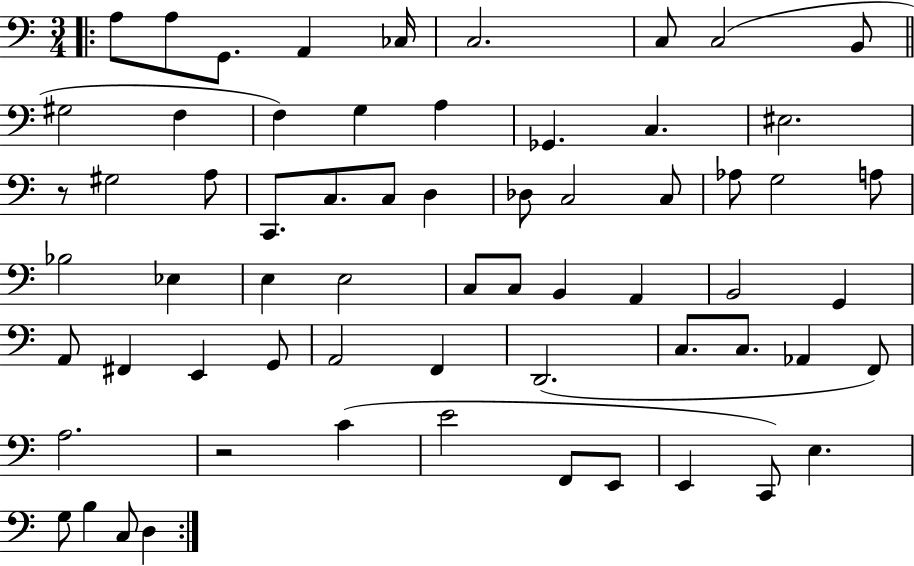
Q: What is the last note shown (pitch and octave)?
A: D3